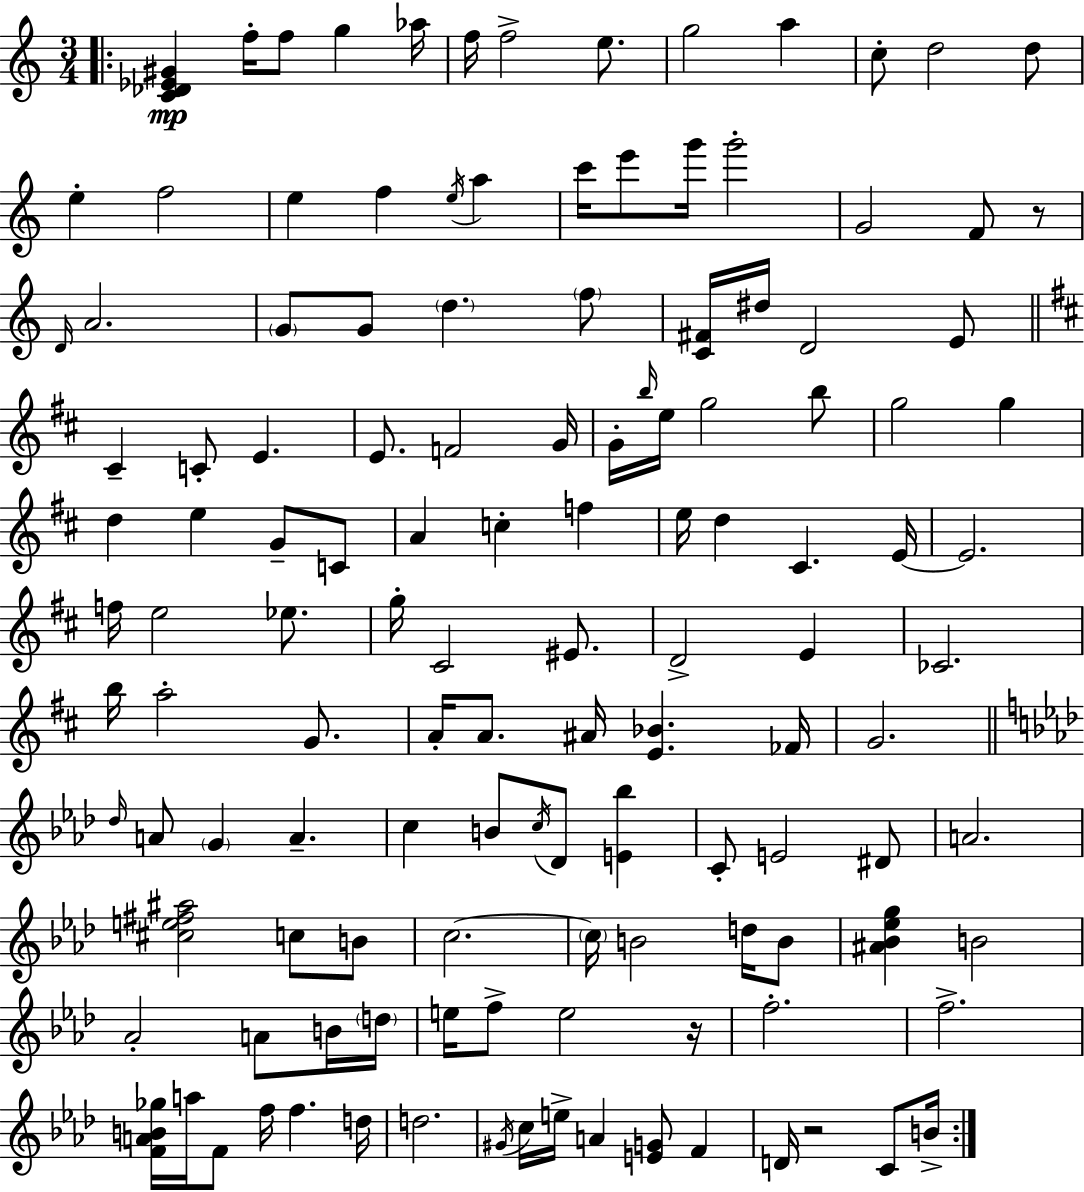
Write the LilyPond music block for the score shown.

{
  \clef treble
  \numericTimeSignature
  \time 3/4
  \key a \minor
  \repeat volta 2 { \bar ".|:" <c' des' ees' gis'>4\mp f''16-. f''8 g''4 aes''16 | f''16 f''2-> e''8. | g''2 a''4 | c''8-. d''2 d''8 | \break e''4-. f''2 | e''4 f''4 \acciaccatura { e''16 } a''4 | c'''16 e'''8 g'''16 g'''2-. | g'2 f'8 r8 | \break \grace { d'16 } a'2. | \parenthesize g'8 g'8 \parenthesize d''4. \parenthesize f''8 | <c' fis'>16 dis''16 d'2 e'8 | \bar "||" \break \key b \minor cis'4-- c'8-. e'4. | e'8. f'2 g'16 | g'16-. \grace { b''16 } e''16 g''2 b''8 | g''2 g''4 | \break d''4 e''4 g'8-- c'8 | a'4 c''4-. f''4 | e''16 d''4 cis'4. e'16~ | e'2. | \break f''16 e''2 ees''8. | g''16-. cis'2 eis'8. | d'2-> e'4 | ces'2. | \break b''16 a''2-. g'8. | a'16-. a'8. ais'16 <e' bes'>4. fes'16 | g'2. | \bar "||" \break \key aes \major \grace { des''16 } a'8 \parenthesize g'4 a'4.-- | c''4 b'8 \acciaccatura { c''16 } des'8 <e' bes''>4 | c'8-. e'2 dis'8 | a'2. | \break <cis'' e'' fis'' ais''>2 c''8 b'8 | c''2.~ | \parenthesize c''16 b'2 d''16 b'8 | <ais' bes' ees'' g''>4 b'2 | \break aes'2-. a'8 b'16 \parenthesize d''16 | e''16 f''8-> e''2 r16 | f''2.-. | f''2.-> | \break <f' a' b' ges''>16 a''16 f'8 f''16 f''4. d''16 | d''2. | \acciaccatura { gis'16 } c''16 e''16-> a'4 <e' g'>8 f'4 | d'16 r2 c'8 b'16-> | \break }
}